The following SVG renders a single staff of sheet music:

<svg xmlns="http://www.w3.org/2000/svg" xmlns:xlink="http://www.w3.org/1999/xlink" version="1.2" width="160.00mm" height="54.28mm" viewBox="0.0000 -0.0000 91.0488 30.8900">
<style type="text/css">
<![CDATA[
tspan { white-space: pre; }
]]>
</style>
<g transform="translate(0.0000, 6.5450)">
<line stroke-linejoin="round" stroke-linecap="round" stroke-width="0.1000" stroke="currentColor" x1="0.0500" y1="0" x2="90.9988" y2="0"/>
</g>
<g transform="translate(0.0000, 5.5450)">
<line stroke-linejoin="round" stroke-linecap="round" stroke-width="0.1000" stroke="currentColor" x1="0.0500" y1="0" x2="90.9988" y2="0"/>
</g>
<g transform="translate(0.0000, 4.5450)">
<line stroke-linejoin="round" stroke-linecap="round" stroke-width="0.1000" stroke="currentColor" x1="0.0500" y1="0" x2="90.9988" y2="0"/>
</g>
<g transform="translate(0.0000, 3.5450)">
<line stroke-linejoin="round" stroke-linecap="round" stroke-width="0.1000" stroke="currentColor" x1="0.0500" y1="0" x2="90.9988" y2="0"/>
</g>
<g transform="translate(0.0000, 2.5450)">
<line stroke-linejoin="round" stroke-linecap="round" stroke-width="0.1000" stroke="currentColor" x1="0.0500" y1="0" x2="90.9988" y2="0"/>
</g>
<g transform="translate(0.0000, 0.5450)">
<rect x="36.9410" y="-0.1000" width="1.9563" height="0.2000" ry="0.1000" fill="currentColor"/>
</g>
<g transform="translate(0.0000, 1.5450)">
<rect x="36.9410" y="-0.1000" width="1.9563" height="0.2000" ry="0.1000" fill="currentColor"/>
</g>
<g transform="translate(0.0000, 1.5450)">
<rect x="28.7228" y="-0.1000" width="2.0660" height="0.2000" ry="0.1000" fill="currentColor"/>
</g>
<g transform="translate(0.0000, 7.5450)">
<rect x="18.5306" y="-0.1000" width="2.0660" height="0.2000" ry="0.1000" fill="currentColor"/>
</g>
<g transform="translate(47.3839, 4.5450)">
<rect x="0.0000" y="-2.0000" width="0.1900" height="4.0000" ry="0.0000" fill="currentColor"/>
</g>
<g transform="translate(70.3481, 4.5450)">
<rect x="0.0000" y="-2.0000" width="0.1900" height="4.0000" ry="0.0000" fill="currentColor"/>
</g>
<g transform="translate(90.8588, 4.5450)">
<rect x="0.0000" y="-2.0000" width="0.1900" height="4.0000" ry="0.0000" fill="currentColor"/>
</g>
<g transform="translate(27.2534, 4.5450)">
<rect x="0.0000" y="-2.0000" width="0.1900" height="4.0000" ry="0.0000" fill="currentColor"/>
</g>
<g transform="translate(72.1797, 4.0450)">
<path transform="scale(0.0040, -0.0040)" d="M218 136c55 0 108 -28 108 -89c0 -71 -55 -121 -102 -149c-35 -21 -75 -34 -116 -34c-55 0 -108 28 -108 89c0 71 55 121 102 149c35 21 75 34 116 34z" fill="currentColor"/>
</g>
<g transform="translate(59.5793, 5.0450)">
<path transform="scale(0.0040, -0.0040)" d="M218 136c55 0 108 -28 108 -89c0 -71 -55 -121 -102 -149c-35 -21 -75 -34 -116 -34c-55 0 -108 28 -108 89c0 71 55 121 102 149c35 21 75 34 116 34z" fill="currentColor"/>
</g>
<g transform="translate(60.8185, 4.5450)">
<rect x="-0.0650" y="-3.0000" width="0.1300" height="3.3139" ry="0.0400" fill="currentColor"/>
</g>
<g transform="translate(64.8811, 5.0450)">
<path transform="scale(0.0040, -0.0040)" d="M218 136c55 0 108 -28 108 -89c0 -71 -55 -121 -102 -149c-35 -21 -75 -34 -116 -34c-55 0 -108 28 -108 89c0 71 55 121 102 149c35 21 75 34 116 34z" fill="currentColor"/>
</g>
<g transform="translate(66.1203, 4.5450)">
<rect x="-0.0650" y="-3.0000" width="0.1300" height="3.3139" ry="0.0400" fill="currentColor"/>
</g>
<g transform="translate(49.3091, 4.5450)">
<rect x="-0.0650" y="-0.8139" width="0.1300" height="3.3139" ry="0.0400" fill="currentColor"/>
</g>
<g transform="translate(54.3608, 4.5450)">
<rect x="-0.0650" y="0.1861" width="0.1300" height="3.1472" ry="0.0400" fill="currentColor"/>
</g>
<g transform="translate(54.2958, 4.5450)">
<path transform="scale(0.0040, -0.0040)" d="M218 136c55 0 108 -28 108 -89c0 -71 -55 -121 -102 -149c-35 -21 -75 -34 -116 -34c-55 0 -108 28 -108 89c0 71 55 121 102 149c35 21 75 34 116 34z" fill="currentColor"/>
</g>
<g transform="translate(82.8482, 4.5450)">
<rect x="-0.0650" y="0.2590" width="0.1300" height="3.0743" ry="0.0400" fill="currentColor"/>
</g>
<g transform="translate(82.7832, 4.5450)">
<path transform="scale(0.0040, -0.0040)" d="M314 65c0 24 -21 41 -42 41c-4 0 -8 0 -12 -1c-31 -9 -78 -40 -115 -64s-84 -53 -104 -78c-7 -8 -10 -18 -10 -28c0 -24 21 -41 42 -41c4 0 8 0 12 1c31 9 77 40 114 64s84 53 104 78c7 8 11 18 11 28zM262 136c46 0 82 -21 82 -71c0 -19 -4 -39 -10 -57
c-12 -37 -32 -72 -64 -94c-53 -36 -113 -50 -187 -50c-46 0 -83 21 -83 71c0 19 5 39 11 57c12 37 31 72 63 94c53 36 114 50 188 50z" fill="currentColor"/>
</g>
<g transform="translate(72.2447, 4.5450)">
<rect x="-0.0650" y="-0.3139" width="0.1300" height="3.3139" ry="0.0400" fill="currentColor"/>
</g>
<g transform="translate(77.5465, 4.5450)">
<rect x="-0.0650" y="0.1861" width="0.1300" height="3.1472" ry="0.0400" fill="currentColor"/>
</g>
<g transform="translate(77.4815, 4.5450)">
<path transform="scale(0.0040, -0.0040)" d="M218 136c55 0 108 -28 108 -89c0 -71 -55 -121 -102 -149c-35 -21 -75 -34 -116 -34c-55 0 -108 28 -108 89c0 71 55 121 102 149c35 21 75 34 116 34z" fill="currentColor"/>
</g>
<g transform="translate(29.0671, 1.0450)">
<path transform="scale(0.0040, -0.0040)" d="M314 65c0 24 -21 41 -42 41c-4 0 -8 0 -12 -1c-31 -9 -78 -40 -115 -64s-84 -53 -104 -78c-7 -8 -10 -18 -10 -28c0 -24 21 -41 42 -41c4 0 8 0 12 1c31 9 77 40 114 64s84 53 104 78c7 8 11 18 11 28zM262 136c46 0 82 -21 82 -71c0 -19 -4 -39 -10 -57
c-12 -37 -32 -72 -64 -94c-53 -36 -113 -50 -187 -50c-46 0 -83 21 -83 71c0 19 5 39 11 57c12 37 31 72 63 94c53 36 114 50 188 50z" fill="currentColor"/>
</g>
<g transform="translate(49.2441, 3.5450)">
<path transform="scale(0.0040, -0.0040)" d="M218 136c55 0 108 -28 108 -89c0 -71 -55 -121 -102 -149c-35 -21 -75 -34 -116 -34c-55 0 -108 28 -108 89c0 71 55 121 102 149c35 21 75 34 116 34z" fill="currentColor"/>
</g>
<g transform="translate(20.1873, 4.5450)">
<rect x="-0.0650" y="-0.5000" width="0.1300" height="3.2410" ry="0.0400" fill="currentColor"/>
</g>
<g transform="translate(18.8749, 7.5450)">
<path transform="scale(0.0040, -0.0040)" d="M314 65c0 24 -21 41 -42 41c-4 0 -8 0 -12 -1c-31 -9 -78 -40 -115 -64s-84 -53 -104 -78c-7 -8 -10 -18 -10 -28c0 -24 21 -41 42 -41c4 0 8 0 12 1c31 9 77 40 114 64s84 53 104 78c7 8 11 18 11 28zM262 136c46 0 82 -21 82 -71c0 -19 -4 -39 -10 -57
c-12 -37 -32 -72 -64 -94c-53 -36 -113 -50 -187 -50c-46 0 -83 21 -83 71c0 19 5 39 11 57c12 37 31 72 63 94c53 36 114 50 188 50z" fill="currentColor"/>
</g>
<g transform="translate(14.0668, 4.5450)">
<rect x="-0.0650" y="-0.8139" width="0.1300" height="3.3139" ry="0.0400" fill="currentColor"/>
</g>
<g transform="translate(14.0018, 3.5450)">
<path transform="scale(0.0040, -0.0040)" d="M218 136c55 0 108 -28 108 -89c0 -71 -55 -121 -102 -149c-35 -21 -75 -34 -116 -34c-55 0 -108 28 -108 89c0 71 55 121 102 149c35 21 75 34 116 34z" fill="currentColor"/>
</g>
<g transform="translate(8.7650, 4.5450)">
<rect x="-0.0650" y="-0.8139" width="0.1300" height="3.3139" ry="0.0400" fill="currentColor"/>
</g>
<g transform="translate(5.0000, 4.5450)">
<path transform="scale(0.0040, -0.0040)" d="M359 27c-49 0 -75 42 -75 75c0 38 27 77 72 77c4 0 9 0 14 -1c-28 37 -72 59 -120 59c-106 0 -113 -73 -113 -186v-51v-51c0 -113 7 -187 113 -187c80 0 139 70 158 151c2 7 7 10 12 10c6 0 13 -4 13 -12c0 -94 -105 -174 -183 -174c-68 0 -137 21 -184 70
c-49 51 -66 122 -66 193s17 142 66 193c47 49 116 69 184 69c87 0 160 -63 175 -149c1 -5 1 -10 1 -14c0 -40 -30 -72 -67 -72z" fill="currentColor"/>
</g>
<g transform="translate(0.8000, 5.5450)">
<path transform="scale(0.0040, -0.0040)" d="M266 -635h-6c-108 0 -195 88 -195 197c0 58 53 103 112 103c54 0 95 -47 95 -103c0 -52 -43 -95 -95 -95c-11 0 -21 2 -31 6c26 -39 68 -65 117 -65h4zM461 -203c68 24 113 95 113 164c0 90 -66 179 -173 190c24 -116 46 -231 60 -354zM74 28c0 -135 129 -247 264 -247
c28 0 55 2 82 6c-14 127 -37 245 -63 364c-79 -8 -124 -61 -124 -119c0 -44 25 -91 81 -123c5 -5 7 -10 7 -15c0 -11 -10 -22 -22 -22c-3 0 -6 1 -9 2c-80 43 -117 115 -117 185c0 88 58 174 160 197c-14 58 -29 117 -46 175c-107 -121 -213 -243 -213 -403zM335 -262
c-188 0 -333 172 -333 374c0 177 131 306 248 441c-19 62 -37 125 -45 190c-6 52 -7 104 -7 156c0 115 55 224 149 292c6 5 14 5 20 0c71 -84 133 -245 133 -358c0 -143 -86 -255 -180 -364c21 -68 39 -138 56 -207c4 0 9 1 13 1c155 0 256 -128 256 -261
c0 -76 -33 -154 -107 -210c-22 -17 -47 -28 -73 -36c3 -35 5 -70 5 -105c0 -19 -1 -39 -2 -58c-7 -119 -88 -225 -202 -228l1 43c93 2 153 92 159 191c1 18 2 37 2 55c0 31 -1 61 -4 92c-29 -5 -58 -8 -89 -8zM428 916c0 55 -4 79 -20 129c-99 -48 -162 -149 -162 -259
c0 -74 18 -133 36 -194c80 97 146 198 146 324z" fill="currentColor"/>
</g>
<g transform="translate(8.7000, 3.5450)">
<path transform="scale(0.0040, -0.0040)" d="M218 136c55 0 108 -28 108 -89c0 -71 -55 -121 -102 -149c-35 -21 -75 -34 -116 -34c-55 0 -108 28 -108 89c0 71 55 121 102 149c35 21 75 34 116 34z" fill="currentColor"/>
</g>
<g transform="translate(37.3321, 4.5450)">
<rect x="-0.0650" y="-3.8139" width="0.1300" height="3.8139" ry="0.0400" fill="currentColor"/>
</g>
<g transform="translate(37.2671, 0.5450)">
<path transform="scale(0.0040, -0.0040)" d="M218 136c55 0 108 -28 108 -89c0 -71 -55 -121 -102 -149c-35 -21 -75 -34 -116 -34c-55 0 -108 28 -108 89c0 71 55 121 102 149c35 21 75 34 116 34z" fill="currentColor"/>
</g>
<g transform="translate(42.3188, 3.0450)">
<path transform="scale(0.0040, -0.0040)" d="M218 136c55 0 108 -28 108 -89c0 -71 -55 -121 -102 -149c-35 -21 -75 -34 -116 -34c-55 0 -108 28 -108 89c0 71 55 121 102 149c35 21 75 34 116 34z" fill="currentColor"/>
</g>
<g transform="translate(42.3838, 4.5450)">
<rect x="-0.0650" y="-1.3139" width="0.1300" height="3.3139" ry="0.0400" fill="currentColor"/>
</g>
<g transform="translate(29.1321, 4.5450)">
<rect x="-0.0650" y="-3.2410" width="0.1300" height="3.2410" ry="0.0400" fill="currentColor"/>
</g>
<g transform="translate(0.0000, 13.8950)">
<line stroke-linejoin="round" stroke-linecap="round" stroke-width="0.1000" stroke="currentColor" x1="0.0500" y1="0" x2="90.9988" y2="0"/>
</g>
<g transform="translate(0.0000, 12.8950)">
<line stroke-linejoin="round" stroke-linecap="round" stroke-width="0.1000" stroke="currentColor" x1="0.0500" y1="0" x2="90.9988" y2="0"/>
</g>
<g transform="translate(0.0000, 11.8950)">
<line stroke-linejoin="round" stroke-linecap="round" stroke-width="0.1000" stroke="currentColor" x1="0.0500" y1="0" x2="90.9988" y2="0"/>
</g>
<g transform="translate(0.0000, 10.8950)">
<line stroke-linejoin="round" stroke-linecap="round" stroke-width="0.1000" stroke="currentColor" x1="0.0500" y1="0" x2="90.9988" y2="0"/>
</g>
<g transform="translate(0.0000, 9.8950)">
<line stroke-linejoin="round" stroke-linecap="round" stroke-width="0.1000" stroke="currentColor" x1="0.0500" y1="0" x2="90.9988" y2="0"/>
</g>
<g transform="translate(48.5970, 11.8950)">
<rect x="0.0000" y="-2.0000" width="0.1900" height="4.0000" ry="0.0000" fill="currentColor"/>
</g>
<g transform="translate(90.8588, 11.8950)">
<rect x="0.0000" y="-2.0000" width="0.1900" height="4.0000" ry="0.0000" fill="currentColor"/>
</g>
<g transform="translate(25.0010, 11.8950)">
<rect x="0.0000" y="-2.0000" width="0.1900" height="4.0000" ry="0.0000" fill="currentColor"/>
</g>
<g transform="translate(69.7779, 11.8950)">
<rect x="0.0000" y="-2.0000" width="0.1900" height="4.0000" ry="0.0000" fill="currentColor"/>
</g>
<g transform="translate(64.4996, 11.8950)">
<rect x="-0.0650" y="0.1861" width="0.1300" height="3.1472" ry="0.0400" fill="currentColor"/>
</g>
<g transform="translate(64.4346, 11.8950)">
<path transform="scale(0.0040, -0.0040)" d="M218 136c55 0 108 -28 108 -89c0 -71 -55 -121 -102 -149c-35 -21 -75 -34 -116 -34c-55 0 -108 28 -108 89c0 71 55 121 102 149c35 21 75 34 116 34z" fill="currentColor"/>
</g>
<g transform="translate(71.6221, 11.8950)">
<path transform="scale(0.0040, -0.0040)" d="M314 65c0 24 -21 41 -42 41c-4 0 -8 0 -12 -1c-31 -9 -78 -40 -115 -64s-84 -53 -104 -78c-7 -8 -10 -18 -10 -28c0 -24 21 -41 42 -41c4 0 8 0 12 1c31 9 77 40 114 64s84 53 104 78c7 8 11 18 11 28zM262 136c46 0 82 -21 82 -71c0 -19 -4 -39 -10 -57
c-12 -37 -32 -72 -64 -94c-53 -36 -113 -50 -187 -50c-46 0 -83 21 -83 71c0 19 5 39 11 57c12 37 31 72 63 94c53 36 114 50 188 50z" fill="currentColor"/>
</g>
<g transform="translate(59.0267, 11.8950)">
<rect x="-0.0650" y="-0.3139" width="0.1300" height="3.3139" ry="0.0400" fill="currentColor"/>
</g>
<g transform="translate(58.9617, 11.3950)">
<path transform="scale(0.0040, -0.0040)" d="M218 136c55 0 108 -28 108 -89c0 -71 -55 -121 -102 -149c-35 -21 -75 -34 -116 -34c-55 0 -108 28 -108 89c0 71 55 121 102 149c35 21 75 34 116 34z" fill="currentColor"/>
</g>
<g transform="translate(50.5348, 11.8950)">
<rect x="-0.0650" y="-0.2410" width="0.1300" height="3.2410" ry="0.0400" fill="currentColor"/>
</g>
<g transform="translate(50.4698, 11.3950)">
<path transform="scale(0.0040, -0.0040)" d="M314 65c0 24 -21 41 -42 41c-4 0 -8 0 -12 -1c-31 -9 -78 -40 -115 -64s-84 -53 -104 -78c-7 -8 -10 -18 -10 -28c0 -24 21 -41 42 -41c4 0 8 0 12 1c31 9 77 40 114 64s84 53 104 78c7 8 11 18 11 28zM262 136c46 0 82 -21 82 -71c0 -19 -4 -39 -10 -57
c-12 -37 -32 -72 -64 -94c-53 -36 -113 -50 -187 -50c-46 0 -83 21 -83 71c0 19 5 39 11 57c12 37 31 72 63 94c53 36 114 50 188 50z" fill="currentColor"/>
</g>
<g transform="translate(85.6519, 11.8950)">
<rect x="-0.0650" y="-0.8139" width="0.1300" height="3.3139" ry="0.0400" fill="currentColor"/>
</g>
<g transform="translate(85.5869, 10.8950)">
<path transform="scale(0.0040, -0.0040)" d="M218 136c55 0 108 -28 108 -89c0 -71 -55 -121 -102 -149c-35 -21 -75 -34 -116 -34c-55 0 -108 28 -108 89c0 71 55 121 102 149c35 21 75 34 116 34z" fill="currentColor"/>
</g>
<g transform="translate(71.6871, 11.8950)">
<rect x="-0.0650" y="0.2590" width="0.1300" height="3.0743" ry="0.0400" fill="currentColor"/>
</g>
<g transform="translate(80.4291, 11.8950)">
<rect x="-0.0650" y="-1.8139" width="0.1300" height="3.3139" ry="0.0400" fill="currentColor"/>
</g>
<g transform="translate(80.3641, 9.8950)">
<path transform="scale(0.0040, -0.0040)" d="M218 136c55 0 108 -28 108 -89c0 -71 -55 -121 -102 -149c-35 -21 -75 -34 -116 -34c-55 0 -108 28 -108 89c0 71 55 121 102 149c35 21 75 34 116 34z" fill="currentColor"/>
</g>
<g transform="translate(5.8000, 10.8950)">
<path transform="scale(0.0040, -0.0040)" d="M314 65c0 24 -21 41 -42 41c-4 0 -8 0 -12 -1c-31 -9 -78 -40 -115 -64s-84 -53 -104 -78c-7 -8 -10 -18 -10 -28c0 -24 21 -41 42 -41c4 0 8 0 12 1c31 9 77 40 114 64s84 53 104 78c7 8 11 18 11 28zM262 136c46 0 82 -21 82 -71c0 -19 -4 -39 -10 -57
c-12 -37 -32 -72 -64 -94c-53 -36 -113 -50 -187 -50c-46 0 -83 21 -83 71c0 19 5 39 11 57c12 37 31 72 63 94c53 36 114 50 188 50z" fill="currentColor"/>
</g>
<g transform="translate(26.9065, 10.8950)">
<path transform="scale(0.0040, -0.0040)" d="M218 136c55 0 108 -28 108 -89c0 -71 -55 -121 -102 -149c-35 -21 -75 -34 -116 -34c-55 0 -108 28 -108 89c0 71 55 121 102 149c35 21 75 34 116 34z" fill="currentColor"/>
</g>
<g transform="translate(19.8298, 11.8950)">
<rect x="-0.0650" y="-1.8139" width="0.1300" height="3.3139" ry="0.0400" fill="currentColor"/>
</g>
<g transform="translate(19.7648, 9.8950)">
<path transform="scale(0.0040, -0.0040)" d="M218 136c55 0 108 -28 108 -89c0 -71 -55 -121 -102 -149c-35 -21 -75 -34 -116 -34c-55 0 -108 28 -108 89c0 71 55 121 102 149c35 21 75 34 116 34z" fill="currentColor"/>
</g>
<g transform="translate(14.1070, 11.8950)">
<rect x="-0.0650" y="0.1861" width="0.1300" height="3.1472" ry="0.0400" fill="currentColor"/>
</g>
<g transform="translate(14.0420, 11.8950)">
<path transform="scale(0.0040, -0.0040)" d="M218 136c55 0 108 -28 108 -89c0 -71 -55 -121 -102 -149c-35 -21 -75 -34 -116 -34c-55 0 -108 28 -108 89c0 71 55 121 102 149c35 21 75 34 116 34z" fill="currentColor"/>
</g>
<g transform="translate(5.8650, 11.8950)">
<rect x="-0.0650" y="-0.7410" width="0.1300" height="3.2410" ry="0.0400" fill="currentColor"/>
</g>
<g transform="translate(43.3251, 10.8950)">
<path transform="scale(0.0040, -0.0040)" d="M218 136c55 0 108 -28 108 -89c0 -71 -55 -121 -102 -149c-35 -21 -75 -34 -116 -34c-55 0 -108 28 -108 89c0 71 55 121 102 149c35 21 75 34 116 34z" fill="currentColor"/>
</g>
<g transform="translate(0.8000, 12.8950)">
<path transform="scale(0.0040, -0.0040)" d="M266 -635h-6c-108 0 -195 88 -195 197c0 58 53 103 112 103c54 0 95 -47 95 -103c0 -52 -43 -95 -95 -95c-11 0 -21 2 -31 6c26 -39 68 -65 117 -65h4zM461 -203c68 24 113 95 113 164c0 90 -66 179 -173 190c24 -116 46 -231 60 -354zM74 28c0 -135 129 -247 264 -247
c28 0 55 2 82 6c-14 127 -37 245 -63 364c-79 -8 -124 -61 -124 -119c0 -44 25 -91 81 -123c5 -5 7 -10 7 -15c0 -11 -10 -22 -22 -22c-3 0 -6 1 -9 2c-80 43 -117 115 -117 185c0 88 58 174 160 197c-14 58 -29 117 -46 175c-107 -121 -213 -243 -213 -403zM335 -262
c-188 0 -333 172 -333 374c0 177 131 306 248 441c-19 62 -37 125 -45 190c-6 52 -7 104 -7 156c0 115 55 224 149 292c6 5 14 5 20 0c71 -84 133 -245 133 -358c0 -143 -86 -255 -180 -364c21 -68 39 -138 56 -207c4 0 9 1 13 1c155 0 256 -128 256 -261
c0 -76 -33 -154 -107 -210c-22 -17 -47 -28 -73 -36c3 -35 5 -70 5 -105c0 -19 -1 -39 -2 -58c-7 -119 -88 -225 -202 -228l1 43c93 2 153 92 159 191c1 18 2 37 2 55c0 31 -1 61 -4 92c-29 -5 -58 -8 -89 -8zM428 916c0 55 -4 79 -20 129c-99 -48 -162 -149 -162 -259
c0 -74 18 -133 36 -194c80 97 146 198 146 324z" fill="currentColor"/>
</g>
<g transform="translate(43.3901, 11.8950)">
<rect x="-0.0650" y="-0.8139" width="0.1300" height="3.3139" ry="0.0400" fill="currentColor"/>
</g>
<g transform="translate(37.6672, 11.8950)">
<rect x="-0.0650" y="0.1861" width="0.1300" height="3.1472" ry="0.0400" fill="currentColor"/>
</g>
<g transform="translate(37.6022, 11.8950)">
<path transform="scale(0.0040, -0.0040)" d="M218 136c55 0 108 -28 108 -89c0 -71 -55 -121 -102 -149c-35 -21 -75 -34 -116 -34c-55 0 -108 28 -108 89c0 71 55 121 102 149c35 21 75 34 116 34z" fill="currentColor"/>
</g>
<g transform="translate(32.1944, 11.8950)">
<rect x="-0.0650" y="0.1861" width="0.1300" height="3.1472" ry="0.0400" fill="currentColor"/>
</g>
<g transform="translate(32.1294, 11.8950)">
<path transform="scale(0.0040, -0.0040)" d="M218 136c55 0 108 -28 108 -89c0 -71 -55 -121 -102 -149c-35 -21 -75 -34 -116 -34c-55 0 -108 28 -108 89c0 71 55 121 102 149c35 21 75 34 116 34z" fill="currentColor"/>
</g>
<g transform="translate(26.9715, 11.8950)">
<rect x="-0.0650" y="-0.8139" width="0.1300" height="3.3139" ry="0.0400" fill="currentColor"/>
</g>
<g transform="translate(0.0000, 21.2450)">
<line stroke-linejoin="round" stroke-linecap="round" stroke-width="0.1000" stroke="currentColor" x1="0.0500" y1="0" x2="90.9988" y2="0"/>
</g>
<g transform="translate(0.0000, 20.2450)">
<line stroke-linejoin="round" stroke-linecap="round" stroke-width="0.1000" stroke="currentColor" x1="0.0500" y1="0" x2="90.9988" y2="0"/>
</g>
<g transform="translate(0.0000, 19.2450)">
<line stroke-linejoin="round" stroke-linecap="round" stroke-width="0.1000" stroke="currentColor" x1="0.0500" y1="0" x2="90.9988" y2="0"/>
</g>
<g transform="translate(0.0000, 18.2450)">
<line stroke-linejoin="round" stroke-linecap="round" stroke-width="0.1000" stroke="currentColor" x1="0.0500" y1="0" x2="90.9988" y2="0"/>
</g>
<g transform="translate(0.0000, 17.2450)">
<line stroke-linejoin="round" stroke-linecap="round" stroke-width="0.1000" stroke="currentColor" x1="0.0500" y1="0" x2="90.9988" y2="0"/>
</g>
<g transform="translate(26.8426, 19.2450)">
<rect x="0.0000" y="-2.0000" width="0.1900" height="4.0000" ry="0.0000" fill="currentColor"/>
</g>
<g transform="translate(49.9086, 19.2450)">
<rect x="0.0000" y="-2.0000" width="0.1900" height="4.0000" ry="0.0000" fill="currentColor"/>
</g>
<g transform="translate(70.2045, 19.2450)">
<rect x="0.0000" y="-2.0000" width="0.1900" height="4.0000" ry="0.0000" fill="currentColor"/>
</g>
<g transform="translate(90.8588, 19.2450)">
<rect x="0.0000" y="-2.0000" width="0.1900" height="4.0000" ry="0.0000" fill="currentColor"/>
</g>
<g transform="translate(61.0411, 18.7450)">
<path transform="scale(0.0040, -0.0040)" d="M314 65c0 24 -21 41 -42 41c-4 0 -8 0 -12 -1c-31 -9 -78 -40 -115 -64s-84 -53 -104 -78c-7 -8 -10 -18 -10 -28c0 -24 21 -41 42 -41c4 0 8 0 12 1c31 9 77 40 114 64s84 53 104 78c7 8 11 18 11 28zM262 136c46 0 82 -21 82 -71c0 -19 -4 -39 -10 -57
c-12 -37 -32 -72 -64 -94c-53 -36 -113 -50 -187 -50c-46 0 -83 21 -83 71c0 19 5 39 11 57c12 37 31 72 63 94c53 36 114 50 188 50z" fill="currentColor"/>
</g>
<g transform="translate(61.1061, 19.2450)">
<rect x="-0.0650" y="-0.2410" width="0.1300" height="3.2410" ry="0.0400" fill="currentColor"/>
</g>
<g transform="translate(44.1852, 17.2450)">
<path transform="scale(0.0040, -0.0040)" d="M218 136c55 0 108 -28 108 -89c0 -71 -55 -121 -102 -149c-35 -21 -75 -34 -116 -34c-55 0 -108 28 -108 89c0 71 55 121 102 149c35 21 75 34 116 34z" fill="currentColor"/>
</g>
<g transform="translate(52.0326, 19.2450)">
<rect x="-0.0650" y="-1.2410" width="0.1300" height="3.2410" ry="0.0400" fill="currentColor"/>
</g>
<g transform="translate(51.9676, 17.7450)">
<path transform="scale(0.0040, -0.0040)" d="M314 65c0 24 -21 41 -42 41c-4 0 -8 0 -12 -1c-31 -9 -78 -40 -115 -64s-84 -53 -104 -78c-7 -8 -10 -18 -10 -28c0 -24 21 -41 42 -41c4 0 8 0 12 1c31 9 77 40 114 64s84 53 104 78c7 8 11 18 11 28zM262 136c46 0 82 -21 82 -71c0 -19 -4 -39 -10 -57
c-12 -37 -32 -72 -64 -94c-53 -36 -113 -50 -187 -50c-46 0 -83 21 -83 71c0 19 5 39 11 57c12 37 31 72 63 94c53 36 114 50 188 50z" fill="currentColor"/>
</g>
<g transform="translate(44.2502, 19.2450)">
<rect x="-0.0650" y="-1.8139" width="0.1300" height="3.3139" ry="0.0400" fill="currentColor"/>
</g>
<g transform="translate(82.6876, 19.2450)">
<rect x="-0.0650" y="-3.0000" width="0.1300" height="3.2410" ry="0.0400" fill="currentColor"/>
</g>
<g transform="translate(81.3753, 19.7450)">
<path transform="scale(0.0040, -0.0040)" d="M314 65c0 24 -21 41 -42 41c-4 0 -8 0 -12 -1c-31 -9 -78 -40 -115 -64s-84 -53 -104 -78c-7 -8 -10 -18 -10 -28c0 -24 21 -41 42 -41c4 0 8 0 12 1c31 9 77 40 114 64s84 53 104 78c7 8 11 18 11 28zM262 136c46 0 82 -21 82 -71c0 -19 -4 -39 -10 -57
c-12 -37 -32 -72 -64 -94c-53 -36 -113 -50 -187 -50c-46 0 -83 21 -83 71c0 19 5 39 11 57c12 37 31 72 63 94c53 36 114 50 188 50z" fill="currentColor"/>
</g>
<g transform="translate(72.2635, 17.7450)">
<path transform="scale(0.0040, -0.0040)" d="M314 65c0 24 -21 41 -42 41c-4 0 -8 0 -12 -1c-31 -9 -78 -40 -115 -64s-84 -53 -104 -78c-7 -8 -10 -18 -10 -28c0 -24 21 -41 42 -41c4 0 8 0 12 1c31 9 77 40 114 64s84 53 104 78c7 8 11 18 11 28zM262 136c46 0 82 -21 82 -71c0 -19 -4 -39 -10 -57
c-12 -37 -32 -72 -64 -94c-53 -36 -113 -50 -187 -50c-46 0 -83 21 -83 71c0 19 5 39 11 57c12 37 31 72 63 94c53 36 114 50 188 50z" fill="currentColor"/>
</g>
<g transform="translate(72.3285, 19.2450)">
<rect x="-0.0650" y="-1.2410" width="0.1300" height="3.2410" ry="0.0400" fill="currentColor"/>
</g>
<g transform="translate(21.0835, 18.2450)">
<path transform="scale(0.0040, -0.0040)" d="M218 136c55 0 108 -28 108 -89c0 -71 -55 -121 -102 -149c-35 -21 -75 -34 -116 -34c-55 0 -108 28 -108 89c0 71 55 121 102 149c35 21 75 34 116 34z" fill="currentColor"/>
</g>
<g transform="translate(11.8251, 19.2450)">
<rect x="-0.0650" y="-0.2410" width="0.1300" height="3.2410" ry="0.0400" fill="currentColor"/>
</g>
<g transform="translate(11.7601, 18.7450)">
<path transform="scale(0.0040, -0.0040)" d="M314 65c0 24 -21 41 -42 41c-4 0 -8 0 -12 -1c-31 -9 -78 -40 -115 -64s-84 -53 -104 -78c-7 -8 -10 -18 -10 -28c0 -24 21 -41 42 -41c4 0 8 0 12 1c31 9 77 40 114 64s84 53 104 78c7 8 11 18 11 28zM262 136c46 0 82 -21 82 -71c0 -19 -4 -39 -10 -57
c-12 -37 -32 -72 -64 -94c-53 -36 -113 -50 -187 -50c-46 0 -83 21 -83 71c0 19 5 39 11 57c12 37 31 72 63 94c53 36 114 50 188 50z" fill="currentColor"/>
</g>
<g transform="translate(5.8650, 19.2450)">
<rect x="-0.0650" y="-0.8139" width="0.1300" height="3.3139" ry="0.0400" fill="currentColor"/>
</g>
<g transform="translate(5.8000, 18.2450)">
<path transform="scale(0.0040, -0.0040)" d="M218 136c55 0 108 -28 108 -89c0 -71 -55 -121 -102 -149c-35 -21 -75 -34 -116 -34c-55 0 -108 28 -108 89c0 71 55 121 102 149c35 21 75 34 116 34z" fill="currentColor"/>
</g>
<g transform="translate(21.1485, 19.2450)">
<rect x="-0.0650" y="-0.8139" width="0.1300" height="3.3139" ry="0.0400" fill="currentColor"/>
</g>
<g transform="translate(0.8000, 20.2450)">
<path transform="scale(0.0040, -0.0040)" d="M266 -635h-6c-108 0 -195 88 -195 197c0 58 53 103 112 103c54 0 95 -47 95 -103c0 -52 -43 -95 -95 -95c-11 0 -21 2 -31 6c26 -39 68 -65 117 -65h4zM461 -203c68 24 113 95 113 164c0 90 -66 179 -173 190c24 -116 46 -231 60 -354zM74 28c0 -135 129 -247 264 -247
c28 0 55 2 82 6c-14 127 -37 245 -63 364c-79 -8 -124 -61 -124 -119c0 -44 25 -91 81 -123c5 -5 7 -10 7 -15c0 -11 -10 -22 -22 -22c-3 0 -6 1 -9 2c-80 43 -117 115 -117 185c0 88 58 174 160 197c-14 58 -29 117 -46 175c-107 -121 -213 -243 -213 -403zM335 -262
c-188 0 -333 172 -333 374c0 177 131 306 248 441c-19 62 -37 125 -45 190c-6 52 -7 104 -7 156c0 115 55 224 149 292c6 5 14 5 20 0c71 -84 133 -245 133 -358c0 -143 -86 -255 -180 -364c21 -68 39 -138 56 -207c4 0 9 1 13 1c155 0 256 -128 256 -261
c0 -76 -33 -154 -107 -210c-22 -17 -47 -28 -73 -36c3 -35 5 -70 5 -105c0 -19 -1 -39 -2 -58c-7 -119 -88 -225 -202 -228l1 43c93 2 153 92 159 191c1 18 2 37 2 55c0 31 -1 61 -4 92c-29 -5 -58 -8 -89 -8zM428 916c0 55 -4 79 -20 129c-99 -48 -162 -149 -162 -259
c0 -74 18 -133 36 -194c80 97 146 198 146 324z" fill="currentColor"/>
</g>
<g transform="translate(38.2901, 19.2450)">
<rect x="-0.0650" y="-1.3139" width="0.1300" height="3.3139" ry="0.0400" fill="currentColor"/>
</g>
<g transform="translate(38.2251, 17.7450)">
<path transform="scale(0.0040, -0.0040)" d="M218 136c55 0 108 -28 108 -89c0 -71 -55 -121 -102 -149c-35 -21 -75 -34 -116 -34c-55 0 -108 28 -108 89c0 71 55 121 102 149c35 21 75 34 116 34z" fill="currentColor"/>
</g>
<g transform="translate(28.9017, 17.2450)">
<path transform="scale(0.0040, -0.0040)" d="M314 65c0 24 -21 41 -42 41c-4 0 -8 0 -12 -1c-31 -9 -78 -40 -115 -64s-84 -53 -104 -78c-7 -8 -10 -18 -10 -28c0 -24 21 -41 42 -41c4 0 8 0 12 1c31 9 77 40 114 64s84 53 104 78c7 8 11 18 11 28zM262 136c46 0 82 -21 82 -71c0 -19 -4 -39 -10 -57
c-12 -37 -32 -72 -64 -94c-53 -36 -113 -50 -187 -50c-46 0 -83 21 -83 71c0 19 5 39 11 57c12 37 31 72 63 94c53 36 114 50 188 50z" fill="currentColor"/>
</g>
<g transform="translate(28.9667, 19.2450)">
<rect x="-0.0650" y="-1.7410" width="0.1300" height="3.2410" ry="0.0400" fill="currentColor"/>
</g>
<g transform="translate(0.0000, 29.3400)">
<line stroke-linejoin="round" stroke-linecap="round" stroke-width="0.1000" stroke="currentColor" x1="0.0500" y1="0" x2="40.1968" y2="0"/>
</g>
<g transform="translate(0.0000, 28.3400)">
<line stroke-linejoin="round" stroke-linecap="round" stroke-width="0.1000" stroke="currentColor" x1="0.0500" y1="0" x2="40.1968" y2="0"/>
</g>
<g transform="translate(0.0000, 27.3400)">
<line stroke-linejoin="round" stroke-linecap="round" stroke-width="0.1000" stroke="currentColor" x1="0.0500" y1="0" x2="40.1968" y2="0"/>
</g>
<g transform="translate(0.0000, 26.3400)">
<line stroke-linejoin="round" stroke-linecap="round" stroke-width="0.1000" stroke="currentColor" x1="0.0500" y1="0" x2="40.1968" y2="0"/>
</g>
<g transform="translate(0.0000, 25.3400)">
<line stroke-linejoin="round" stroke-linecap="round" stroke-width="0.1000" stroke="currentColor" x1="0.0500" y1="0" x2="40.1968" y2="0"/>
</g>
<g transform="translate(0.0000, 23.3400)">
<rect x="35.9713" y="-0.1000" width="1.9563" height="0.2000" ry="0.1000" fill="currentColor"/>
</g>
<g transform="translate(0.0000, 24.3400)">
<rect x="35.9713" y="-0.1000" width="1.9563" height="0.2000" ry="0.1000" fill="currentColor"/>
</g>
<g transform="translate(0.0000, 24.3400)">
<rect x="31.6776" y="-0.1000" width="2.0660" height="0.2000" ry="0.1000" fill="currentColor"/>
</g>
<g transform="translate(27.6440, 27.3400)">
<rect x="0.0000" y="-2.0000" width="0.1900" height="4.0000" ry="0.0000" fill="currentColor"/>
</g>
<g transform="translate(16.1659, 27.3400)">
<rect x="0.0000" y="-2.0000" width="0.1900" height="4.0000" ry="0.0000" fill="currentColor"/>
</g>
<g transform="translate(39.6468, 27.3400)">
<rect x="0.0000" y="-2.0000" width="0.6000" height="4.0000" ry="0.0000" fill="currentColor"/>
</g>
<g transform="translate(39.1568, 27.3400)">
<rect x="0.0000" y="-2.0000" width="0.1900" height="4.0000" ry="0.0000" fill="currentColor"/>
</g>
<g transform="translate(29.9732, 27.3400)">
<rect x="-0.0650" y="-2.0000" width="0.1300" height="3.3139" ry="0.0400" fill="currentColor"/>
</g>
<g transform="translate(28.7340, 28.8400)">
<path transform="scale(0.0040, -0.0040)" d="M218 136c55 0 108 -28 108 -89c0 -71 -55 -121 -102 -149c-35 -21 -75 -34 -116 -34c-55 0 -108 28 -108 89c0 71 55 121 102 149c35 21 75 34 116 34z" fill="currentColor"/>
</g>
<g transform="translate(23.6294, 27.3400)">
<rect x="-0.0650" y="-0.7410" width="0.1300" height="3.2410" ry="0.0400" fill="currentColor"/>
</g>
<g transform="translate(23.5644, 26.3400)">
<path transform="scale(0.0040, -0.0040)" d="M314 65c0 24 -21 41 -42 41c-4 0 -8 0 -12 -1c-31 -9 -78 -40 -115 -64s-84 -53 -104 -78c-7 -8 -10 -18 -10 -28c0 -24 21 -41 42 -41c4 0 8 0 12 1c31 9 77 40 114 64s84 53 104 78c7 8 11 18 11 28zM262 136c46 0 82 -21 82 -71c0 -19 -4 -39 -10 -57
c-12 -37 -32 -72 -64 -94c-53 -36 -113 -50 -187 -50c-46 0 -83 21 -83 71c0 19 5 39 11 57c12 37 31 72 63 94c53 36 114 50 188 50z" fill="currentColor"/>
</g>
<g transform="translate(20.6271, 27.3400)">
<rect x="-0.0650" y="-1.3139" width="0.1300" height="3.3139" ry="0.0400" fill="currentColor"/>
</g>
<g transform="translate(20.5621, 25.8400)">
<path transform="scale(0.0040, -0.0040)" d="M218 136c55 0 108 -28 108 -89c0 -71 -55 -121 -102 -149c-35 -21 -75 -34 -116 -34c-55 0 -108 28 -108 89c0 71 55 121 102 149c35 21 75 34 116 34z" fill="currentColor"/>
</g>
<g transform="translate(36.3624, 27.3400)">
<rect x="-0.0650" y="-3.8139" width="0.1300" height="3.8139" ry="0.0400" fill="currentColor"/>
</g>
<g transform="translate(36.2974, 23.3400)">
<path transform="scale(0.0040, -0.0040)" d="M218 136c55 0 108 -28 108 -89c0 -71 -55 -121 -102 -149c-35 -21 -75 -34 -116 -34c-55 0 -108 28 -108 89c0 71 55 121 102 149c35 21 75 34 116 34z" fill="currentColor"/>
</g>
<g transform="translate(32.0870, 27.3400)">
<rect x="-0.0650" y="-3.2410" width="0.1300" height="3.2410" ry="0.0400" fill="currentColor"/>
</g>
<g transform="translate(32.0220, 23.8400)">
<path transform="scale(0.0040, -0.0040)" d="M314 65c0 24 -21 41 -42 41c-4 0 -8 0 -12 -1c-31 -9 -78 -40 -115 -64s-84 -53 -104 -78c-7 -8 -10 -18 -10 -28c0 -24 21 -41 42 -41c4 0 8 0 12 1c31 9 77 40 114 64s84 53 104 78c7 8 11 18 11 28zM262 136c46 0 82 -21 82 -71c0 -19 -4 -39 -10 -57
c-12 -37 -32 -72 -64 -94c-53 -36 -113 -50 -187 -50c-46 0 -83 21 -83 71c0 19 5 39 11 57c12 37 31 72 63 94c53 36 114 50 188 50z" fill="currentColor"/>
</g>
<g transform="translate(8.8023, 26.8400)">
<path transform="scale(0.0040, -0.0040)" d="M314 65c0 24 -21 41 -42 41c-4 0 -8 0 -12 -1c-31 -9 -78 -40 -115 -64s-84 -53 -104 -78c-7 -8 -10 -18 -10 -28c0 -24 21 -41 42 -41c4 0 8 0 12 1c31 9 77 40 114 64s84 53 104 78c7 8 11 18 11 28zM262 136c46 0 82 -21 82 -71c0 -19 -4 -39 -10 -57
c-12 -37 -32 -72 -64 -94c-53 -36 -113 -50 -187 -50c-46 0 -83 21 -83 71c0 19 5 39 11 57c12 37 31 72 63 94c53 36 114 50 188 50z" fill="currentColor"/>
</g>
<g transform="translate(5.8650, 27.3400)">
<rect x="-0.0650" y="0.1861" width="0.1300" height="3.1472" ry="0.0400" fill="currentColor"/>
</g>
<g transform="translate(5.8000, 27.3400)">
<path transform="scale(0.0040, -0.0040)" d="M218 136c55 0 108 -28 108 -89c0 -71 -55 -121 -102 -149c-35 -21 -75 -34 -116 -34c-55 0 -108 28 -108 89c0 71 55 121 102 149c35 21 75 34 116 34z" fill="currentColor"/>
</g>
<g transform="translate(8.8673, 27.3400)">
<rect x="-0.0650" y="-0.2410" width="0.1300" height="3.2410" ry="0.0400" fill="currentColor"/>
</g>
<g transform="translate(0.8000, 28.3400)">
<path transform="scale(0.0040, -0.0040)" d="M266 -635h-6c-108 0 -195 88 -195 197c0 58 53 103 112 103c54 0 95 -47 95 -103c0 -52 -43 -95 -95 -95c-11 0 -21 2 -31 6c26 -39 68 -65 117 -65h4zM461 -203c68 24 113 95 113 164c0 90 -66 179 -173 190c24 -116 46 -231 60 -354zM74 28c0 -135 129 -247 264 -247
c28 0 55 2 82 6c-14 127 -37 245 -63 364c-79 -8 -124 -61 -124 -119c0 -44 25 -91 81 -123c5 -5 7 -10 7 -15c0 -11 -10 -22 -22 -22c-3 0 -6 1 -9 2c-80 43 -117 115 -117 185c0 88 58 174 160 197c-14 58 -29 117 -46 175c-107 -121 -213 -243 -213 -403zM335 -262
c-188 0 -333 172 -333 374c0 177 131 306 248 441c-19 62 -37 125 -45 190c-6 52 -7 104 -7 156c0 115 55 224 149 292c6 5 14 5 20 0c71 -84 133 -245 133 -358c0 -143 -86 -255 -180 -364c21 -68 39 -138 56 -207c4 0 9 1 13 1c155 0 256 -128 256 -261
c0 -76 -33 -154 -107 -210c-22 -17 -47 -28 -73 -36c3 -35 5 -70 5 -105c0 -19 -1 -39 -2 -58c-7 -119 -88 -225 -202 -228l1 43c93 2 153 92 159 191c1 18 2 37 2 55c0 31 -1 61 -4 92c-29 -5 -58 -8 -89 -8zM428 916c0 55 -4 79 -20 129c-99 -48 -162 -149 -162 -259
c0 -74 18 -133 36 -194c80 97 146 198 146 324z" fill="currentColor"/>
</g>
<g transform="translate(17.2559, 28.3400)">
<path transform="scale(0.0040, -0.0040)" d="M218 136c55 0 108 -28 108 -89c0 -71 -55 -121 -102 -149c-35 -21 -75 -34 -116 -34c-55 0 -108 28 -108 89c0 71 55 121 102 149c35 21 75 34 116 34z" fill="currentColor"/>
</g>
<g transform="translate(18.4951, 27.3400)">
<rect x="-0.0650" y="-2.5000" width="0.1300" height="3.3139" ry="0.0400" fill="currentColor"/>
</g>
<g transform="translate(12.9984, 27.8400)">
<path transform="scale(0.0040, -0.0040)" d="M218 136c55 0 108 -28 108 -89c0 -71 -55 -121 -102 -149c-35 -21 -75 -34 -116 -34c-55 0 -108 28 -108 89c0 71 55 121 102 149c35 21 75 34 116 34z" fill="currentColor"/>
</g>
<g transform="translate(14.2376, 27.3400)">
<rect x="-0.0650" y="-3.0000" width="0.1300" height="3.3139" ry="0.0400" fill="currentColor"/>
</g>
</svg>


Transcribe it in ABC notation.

X:1
T:
M:C
L:1/8
K:C
d2 d2 C4 | b4 c'2 e2 | d2 B2 A2 A2 | c2 B2 B4 |
d4 B2 f2 | d2 B2 B2 d2 | c4 c2 B2 | B4 f2 d2 |
d2 c4 d2 | f4 e2 f2 | e4 c4 | e4 A4 |
B2 c4 A2 | G2 e2 d4 | F2 b4 c'2 |]